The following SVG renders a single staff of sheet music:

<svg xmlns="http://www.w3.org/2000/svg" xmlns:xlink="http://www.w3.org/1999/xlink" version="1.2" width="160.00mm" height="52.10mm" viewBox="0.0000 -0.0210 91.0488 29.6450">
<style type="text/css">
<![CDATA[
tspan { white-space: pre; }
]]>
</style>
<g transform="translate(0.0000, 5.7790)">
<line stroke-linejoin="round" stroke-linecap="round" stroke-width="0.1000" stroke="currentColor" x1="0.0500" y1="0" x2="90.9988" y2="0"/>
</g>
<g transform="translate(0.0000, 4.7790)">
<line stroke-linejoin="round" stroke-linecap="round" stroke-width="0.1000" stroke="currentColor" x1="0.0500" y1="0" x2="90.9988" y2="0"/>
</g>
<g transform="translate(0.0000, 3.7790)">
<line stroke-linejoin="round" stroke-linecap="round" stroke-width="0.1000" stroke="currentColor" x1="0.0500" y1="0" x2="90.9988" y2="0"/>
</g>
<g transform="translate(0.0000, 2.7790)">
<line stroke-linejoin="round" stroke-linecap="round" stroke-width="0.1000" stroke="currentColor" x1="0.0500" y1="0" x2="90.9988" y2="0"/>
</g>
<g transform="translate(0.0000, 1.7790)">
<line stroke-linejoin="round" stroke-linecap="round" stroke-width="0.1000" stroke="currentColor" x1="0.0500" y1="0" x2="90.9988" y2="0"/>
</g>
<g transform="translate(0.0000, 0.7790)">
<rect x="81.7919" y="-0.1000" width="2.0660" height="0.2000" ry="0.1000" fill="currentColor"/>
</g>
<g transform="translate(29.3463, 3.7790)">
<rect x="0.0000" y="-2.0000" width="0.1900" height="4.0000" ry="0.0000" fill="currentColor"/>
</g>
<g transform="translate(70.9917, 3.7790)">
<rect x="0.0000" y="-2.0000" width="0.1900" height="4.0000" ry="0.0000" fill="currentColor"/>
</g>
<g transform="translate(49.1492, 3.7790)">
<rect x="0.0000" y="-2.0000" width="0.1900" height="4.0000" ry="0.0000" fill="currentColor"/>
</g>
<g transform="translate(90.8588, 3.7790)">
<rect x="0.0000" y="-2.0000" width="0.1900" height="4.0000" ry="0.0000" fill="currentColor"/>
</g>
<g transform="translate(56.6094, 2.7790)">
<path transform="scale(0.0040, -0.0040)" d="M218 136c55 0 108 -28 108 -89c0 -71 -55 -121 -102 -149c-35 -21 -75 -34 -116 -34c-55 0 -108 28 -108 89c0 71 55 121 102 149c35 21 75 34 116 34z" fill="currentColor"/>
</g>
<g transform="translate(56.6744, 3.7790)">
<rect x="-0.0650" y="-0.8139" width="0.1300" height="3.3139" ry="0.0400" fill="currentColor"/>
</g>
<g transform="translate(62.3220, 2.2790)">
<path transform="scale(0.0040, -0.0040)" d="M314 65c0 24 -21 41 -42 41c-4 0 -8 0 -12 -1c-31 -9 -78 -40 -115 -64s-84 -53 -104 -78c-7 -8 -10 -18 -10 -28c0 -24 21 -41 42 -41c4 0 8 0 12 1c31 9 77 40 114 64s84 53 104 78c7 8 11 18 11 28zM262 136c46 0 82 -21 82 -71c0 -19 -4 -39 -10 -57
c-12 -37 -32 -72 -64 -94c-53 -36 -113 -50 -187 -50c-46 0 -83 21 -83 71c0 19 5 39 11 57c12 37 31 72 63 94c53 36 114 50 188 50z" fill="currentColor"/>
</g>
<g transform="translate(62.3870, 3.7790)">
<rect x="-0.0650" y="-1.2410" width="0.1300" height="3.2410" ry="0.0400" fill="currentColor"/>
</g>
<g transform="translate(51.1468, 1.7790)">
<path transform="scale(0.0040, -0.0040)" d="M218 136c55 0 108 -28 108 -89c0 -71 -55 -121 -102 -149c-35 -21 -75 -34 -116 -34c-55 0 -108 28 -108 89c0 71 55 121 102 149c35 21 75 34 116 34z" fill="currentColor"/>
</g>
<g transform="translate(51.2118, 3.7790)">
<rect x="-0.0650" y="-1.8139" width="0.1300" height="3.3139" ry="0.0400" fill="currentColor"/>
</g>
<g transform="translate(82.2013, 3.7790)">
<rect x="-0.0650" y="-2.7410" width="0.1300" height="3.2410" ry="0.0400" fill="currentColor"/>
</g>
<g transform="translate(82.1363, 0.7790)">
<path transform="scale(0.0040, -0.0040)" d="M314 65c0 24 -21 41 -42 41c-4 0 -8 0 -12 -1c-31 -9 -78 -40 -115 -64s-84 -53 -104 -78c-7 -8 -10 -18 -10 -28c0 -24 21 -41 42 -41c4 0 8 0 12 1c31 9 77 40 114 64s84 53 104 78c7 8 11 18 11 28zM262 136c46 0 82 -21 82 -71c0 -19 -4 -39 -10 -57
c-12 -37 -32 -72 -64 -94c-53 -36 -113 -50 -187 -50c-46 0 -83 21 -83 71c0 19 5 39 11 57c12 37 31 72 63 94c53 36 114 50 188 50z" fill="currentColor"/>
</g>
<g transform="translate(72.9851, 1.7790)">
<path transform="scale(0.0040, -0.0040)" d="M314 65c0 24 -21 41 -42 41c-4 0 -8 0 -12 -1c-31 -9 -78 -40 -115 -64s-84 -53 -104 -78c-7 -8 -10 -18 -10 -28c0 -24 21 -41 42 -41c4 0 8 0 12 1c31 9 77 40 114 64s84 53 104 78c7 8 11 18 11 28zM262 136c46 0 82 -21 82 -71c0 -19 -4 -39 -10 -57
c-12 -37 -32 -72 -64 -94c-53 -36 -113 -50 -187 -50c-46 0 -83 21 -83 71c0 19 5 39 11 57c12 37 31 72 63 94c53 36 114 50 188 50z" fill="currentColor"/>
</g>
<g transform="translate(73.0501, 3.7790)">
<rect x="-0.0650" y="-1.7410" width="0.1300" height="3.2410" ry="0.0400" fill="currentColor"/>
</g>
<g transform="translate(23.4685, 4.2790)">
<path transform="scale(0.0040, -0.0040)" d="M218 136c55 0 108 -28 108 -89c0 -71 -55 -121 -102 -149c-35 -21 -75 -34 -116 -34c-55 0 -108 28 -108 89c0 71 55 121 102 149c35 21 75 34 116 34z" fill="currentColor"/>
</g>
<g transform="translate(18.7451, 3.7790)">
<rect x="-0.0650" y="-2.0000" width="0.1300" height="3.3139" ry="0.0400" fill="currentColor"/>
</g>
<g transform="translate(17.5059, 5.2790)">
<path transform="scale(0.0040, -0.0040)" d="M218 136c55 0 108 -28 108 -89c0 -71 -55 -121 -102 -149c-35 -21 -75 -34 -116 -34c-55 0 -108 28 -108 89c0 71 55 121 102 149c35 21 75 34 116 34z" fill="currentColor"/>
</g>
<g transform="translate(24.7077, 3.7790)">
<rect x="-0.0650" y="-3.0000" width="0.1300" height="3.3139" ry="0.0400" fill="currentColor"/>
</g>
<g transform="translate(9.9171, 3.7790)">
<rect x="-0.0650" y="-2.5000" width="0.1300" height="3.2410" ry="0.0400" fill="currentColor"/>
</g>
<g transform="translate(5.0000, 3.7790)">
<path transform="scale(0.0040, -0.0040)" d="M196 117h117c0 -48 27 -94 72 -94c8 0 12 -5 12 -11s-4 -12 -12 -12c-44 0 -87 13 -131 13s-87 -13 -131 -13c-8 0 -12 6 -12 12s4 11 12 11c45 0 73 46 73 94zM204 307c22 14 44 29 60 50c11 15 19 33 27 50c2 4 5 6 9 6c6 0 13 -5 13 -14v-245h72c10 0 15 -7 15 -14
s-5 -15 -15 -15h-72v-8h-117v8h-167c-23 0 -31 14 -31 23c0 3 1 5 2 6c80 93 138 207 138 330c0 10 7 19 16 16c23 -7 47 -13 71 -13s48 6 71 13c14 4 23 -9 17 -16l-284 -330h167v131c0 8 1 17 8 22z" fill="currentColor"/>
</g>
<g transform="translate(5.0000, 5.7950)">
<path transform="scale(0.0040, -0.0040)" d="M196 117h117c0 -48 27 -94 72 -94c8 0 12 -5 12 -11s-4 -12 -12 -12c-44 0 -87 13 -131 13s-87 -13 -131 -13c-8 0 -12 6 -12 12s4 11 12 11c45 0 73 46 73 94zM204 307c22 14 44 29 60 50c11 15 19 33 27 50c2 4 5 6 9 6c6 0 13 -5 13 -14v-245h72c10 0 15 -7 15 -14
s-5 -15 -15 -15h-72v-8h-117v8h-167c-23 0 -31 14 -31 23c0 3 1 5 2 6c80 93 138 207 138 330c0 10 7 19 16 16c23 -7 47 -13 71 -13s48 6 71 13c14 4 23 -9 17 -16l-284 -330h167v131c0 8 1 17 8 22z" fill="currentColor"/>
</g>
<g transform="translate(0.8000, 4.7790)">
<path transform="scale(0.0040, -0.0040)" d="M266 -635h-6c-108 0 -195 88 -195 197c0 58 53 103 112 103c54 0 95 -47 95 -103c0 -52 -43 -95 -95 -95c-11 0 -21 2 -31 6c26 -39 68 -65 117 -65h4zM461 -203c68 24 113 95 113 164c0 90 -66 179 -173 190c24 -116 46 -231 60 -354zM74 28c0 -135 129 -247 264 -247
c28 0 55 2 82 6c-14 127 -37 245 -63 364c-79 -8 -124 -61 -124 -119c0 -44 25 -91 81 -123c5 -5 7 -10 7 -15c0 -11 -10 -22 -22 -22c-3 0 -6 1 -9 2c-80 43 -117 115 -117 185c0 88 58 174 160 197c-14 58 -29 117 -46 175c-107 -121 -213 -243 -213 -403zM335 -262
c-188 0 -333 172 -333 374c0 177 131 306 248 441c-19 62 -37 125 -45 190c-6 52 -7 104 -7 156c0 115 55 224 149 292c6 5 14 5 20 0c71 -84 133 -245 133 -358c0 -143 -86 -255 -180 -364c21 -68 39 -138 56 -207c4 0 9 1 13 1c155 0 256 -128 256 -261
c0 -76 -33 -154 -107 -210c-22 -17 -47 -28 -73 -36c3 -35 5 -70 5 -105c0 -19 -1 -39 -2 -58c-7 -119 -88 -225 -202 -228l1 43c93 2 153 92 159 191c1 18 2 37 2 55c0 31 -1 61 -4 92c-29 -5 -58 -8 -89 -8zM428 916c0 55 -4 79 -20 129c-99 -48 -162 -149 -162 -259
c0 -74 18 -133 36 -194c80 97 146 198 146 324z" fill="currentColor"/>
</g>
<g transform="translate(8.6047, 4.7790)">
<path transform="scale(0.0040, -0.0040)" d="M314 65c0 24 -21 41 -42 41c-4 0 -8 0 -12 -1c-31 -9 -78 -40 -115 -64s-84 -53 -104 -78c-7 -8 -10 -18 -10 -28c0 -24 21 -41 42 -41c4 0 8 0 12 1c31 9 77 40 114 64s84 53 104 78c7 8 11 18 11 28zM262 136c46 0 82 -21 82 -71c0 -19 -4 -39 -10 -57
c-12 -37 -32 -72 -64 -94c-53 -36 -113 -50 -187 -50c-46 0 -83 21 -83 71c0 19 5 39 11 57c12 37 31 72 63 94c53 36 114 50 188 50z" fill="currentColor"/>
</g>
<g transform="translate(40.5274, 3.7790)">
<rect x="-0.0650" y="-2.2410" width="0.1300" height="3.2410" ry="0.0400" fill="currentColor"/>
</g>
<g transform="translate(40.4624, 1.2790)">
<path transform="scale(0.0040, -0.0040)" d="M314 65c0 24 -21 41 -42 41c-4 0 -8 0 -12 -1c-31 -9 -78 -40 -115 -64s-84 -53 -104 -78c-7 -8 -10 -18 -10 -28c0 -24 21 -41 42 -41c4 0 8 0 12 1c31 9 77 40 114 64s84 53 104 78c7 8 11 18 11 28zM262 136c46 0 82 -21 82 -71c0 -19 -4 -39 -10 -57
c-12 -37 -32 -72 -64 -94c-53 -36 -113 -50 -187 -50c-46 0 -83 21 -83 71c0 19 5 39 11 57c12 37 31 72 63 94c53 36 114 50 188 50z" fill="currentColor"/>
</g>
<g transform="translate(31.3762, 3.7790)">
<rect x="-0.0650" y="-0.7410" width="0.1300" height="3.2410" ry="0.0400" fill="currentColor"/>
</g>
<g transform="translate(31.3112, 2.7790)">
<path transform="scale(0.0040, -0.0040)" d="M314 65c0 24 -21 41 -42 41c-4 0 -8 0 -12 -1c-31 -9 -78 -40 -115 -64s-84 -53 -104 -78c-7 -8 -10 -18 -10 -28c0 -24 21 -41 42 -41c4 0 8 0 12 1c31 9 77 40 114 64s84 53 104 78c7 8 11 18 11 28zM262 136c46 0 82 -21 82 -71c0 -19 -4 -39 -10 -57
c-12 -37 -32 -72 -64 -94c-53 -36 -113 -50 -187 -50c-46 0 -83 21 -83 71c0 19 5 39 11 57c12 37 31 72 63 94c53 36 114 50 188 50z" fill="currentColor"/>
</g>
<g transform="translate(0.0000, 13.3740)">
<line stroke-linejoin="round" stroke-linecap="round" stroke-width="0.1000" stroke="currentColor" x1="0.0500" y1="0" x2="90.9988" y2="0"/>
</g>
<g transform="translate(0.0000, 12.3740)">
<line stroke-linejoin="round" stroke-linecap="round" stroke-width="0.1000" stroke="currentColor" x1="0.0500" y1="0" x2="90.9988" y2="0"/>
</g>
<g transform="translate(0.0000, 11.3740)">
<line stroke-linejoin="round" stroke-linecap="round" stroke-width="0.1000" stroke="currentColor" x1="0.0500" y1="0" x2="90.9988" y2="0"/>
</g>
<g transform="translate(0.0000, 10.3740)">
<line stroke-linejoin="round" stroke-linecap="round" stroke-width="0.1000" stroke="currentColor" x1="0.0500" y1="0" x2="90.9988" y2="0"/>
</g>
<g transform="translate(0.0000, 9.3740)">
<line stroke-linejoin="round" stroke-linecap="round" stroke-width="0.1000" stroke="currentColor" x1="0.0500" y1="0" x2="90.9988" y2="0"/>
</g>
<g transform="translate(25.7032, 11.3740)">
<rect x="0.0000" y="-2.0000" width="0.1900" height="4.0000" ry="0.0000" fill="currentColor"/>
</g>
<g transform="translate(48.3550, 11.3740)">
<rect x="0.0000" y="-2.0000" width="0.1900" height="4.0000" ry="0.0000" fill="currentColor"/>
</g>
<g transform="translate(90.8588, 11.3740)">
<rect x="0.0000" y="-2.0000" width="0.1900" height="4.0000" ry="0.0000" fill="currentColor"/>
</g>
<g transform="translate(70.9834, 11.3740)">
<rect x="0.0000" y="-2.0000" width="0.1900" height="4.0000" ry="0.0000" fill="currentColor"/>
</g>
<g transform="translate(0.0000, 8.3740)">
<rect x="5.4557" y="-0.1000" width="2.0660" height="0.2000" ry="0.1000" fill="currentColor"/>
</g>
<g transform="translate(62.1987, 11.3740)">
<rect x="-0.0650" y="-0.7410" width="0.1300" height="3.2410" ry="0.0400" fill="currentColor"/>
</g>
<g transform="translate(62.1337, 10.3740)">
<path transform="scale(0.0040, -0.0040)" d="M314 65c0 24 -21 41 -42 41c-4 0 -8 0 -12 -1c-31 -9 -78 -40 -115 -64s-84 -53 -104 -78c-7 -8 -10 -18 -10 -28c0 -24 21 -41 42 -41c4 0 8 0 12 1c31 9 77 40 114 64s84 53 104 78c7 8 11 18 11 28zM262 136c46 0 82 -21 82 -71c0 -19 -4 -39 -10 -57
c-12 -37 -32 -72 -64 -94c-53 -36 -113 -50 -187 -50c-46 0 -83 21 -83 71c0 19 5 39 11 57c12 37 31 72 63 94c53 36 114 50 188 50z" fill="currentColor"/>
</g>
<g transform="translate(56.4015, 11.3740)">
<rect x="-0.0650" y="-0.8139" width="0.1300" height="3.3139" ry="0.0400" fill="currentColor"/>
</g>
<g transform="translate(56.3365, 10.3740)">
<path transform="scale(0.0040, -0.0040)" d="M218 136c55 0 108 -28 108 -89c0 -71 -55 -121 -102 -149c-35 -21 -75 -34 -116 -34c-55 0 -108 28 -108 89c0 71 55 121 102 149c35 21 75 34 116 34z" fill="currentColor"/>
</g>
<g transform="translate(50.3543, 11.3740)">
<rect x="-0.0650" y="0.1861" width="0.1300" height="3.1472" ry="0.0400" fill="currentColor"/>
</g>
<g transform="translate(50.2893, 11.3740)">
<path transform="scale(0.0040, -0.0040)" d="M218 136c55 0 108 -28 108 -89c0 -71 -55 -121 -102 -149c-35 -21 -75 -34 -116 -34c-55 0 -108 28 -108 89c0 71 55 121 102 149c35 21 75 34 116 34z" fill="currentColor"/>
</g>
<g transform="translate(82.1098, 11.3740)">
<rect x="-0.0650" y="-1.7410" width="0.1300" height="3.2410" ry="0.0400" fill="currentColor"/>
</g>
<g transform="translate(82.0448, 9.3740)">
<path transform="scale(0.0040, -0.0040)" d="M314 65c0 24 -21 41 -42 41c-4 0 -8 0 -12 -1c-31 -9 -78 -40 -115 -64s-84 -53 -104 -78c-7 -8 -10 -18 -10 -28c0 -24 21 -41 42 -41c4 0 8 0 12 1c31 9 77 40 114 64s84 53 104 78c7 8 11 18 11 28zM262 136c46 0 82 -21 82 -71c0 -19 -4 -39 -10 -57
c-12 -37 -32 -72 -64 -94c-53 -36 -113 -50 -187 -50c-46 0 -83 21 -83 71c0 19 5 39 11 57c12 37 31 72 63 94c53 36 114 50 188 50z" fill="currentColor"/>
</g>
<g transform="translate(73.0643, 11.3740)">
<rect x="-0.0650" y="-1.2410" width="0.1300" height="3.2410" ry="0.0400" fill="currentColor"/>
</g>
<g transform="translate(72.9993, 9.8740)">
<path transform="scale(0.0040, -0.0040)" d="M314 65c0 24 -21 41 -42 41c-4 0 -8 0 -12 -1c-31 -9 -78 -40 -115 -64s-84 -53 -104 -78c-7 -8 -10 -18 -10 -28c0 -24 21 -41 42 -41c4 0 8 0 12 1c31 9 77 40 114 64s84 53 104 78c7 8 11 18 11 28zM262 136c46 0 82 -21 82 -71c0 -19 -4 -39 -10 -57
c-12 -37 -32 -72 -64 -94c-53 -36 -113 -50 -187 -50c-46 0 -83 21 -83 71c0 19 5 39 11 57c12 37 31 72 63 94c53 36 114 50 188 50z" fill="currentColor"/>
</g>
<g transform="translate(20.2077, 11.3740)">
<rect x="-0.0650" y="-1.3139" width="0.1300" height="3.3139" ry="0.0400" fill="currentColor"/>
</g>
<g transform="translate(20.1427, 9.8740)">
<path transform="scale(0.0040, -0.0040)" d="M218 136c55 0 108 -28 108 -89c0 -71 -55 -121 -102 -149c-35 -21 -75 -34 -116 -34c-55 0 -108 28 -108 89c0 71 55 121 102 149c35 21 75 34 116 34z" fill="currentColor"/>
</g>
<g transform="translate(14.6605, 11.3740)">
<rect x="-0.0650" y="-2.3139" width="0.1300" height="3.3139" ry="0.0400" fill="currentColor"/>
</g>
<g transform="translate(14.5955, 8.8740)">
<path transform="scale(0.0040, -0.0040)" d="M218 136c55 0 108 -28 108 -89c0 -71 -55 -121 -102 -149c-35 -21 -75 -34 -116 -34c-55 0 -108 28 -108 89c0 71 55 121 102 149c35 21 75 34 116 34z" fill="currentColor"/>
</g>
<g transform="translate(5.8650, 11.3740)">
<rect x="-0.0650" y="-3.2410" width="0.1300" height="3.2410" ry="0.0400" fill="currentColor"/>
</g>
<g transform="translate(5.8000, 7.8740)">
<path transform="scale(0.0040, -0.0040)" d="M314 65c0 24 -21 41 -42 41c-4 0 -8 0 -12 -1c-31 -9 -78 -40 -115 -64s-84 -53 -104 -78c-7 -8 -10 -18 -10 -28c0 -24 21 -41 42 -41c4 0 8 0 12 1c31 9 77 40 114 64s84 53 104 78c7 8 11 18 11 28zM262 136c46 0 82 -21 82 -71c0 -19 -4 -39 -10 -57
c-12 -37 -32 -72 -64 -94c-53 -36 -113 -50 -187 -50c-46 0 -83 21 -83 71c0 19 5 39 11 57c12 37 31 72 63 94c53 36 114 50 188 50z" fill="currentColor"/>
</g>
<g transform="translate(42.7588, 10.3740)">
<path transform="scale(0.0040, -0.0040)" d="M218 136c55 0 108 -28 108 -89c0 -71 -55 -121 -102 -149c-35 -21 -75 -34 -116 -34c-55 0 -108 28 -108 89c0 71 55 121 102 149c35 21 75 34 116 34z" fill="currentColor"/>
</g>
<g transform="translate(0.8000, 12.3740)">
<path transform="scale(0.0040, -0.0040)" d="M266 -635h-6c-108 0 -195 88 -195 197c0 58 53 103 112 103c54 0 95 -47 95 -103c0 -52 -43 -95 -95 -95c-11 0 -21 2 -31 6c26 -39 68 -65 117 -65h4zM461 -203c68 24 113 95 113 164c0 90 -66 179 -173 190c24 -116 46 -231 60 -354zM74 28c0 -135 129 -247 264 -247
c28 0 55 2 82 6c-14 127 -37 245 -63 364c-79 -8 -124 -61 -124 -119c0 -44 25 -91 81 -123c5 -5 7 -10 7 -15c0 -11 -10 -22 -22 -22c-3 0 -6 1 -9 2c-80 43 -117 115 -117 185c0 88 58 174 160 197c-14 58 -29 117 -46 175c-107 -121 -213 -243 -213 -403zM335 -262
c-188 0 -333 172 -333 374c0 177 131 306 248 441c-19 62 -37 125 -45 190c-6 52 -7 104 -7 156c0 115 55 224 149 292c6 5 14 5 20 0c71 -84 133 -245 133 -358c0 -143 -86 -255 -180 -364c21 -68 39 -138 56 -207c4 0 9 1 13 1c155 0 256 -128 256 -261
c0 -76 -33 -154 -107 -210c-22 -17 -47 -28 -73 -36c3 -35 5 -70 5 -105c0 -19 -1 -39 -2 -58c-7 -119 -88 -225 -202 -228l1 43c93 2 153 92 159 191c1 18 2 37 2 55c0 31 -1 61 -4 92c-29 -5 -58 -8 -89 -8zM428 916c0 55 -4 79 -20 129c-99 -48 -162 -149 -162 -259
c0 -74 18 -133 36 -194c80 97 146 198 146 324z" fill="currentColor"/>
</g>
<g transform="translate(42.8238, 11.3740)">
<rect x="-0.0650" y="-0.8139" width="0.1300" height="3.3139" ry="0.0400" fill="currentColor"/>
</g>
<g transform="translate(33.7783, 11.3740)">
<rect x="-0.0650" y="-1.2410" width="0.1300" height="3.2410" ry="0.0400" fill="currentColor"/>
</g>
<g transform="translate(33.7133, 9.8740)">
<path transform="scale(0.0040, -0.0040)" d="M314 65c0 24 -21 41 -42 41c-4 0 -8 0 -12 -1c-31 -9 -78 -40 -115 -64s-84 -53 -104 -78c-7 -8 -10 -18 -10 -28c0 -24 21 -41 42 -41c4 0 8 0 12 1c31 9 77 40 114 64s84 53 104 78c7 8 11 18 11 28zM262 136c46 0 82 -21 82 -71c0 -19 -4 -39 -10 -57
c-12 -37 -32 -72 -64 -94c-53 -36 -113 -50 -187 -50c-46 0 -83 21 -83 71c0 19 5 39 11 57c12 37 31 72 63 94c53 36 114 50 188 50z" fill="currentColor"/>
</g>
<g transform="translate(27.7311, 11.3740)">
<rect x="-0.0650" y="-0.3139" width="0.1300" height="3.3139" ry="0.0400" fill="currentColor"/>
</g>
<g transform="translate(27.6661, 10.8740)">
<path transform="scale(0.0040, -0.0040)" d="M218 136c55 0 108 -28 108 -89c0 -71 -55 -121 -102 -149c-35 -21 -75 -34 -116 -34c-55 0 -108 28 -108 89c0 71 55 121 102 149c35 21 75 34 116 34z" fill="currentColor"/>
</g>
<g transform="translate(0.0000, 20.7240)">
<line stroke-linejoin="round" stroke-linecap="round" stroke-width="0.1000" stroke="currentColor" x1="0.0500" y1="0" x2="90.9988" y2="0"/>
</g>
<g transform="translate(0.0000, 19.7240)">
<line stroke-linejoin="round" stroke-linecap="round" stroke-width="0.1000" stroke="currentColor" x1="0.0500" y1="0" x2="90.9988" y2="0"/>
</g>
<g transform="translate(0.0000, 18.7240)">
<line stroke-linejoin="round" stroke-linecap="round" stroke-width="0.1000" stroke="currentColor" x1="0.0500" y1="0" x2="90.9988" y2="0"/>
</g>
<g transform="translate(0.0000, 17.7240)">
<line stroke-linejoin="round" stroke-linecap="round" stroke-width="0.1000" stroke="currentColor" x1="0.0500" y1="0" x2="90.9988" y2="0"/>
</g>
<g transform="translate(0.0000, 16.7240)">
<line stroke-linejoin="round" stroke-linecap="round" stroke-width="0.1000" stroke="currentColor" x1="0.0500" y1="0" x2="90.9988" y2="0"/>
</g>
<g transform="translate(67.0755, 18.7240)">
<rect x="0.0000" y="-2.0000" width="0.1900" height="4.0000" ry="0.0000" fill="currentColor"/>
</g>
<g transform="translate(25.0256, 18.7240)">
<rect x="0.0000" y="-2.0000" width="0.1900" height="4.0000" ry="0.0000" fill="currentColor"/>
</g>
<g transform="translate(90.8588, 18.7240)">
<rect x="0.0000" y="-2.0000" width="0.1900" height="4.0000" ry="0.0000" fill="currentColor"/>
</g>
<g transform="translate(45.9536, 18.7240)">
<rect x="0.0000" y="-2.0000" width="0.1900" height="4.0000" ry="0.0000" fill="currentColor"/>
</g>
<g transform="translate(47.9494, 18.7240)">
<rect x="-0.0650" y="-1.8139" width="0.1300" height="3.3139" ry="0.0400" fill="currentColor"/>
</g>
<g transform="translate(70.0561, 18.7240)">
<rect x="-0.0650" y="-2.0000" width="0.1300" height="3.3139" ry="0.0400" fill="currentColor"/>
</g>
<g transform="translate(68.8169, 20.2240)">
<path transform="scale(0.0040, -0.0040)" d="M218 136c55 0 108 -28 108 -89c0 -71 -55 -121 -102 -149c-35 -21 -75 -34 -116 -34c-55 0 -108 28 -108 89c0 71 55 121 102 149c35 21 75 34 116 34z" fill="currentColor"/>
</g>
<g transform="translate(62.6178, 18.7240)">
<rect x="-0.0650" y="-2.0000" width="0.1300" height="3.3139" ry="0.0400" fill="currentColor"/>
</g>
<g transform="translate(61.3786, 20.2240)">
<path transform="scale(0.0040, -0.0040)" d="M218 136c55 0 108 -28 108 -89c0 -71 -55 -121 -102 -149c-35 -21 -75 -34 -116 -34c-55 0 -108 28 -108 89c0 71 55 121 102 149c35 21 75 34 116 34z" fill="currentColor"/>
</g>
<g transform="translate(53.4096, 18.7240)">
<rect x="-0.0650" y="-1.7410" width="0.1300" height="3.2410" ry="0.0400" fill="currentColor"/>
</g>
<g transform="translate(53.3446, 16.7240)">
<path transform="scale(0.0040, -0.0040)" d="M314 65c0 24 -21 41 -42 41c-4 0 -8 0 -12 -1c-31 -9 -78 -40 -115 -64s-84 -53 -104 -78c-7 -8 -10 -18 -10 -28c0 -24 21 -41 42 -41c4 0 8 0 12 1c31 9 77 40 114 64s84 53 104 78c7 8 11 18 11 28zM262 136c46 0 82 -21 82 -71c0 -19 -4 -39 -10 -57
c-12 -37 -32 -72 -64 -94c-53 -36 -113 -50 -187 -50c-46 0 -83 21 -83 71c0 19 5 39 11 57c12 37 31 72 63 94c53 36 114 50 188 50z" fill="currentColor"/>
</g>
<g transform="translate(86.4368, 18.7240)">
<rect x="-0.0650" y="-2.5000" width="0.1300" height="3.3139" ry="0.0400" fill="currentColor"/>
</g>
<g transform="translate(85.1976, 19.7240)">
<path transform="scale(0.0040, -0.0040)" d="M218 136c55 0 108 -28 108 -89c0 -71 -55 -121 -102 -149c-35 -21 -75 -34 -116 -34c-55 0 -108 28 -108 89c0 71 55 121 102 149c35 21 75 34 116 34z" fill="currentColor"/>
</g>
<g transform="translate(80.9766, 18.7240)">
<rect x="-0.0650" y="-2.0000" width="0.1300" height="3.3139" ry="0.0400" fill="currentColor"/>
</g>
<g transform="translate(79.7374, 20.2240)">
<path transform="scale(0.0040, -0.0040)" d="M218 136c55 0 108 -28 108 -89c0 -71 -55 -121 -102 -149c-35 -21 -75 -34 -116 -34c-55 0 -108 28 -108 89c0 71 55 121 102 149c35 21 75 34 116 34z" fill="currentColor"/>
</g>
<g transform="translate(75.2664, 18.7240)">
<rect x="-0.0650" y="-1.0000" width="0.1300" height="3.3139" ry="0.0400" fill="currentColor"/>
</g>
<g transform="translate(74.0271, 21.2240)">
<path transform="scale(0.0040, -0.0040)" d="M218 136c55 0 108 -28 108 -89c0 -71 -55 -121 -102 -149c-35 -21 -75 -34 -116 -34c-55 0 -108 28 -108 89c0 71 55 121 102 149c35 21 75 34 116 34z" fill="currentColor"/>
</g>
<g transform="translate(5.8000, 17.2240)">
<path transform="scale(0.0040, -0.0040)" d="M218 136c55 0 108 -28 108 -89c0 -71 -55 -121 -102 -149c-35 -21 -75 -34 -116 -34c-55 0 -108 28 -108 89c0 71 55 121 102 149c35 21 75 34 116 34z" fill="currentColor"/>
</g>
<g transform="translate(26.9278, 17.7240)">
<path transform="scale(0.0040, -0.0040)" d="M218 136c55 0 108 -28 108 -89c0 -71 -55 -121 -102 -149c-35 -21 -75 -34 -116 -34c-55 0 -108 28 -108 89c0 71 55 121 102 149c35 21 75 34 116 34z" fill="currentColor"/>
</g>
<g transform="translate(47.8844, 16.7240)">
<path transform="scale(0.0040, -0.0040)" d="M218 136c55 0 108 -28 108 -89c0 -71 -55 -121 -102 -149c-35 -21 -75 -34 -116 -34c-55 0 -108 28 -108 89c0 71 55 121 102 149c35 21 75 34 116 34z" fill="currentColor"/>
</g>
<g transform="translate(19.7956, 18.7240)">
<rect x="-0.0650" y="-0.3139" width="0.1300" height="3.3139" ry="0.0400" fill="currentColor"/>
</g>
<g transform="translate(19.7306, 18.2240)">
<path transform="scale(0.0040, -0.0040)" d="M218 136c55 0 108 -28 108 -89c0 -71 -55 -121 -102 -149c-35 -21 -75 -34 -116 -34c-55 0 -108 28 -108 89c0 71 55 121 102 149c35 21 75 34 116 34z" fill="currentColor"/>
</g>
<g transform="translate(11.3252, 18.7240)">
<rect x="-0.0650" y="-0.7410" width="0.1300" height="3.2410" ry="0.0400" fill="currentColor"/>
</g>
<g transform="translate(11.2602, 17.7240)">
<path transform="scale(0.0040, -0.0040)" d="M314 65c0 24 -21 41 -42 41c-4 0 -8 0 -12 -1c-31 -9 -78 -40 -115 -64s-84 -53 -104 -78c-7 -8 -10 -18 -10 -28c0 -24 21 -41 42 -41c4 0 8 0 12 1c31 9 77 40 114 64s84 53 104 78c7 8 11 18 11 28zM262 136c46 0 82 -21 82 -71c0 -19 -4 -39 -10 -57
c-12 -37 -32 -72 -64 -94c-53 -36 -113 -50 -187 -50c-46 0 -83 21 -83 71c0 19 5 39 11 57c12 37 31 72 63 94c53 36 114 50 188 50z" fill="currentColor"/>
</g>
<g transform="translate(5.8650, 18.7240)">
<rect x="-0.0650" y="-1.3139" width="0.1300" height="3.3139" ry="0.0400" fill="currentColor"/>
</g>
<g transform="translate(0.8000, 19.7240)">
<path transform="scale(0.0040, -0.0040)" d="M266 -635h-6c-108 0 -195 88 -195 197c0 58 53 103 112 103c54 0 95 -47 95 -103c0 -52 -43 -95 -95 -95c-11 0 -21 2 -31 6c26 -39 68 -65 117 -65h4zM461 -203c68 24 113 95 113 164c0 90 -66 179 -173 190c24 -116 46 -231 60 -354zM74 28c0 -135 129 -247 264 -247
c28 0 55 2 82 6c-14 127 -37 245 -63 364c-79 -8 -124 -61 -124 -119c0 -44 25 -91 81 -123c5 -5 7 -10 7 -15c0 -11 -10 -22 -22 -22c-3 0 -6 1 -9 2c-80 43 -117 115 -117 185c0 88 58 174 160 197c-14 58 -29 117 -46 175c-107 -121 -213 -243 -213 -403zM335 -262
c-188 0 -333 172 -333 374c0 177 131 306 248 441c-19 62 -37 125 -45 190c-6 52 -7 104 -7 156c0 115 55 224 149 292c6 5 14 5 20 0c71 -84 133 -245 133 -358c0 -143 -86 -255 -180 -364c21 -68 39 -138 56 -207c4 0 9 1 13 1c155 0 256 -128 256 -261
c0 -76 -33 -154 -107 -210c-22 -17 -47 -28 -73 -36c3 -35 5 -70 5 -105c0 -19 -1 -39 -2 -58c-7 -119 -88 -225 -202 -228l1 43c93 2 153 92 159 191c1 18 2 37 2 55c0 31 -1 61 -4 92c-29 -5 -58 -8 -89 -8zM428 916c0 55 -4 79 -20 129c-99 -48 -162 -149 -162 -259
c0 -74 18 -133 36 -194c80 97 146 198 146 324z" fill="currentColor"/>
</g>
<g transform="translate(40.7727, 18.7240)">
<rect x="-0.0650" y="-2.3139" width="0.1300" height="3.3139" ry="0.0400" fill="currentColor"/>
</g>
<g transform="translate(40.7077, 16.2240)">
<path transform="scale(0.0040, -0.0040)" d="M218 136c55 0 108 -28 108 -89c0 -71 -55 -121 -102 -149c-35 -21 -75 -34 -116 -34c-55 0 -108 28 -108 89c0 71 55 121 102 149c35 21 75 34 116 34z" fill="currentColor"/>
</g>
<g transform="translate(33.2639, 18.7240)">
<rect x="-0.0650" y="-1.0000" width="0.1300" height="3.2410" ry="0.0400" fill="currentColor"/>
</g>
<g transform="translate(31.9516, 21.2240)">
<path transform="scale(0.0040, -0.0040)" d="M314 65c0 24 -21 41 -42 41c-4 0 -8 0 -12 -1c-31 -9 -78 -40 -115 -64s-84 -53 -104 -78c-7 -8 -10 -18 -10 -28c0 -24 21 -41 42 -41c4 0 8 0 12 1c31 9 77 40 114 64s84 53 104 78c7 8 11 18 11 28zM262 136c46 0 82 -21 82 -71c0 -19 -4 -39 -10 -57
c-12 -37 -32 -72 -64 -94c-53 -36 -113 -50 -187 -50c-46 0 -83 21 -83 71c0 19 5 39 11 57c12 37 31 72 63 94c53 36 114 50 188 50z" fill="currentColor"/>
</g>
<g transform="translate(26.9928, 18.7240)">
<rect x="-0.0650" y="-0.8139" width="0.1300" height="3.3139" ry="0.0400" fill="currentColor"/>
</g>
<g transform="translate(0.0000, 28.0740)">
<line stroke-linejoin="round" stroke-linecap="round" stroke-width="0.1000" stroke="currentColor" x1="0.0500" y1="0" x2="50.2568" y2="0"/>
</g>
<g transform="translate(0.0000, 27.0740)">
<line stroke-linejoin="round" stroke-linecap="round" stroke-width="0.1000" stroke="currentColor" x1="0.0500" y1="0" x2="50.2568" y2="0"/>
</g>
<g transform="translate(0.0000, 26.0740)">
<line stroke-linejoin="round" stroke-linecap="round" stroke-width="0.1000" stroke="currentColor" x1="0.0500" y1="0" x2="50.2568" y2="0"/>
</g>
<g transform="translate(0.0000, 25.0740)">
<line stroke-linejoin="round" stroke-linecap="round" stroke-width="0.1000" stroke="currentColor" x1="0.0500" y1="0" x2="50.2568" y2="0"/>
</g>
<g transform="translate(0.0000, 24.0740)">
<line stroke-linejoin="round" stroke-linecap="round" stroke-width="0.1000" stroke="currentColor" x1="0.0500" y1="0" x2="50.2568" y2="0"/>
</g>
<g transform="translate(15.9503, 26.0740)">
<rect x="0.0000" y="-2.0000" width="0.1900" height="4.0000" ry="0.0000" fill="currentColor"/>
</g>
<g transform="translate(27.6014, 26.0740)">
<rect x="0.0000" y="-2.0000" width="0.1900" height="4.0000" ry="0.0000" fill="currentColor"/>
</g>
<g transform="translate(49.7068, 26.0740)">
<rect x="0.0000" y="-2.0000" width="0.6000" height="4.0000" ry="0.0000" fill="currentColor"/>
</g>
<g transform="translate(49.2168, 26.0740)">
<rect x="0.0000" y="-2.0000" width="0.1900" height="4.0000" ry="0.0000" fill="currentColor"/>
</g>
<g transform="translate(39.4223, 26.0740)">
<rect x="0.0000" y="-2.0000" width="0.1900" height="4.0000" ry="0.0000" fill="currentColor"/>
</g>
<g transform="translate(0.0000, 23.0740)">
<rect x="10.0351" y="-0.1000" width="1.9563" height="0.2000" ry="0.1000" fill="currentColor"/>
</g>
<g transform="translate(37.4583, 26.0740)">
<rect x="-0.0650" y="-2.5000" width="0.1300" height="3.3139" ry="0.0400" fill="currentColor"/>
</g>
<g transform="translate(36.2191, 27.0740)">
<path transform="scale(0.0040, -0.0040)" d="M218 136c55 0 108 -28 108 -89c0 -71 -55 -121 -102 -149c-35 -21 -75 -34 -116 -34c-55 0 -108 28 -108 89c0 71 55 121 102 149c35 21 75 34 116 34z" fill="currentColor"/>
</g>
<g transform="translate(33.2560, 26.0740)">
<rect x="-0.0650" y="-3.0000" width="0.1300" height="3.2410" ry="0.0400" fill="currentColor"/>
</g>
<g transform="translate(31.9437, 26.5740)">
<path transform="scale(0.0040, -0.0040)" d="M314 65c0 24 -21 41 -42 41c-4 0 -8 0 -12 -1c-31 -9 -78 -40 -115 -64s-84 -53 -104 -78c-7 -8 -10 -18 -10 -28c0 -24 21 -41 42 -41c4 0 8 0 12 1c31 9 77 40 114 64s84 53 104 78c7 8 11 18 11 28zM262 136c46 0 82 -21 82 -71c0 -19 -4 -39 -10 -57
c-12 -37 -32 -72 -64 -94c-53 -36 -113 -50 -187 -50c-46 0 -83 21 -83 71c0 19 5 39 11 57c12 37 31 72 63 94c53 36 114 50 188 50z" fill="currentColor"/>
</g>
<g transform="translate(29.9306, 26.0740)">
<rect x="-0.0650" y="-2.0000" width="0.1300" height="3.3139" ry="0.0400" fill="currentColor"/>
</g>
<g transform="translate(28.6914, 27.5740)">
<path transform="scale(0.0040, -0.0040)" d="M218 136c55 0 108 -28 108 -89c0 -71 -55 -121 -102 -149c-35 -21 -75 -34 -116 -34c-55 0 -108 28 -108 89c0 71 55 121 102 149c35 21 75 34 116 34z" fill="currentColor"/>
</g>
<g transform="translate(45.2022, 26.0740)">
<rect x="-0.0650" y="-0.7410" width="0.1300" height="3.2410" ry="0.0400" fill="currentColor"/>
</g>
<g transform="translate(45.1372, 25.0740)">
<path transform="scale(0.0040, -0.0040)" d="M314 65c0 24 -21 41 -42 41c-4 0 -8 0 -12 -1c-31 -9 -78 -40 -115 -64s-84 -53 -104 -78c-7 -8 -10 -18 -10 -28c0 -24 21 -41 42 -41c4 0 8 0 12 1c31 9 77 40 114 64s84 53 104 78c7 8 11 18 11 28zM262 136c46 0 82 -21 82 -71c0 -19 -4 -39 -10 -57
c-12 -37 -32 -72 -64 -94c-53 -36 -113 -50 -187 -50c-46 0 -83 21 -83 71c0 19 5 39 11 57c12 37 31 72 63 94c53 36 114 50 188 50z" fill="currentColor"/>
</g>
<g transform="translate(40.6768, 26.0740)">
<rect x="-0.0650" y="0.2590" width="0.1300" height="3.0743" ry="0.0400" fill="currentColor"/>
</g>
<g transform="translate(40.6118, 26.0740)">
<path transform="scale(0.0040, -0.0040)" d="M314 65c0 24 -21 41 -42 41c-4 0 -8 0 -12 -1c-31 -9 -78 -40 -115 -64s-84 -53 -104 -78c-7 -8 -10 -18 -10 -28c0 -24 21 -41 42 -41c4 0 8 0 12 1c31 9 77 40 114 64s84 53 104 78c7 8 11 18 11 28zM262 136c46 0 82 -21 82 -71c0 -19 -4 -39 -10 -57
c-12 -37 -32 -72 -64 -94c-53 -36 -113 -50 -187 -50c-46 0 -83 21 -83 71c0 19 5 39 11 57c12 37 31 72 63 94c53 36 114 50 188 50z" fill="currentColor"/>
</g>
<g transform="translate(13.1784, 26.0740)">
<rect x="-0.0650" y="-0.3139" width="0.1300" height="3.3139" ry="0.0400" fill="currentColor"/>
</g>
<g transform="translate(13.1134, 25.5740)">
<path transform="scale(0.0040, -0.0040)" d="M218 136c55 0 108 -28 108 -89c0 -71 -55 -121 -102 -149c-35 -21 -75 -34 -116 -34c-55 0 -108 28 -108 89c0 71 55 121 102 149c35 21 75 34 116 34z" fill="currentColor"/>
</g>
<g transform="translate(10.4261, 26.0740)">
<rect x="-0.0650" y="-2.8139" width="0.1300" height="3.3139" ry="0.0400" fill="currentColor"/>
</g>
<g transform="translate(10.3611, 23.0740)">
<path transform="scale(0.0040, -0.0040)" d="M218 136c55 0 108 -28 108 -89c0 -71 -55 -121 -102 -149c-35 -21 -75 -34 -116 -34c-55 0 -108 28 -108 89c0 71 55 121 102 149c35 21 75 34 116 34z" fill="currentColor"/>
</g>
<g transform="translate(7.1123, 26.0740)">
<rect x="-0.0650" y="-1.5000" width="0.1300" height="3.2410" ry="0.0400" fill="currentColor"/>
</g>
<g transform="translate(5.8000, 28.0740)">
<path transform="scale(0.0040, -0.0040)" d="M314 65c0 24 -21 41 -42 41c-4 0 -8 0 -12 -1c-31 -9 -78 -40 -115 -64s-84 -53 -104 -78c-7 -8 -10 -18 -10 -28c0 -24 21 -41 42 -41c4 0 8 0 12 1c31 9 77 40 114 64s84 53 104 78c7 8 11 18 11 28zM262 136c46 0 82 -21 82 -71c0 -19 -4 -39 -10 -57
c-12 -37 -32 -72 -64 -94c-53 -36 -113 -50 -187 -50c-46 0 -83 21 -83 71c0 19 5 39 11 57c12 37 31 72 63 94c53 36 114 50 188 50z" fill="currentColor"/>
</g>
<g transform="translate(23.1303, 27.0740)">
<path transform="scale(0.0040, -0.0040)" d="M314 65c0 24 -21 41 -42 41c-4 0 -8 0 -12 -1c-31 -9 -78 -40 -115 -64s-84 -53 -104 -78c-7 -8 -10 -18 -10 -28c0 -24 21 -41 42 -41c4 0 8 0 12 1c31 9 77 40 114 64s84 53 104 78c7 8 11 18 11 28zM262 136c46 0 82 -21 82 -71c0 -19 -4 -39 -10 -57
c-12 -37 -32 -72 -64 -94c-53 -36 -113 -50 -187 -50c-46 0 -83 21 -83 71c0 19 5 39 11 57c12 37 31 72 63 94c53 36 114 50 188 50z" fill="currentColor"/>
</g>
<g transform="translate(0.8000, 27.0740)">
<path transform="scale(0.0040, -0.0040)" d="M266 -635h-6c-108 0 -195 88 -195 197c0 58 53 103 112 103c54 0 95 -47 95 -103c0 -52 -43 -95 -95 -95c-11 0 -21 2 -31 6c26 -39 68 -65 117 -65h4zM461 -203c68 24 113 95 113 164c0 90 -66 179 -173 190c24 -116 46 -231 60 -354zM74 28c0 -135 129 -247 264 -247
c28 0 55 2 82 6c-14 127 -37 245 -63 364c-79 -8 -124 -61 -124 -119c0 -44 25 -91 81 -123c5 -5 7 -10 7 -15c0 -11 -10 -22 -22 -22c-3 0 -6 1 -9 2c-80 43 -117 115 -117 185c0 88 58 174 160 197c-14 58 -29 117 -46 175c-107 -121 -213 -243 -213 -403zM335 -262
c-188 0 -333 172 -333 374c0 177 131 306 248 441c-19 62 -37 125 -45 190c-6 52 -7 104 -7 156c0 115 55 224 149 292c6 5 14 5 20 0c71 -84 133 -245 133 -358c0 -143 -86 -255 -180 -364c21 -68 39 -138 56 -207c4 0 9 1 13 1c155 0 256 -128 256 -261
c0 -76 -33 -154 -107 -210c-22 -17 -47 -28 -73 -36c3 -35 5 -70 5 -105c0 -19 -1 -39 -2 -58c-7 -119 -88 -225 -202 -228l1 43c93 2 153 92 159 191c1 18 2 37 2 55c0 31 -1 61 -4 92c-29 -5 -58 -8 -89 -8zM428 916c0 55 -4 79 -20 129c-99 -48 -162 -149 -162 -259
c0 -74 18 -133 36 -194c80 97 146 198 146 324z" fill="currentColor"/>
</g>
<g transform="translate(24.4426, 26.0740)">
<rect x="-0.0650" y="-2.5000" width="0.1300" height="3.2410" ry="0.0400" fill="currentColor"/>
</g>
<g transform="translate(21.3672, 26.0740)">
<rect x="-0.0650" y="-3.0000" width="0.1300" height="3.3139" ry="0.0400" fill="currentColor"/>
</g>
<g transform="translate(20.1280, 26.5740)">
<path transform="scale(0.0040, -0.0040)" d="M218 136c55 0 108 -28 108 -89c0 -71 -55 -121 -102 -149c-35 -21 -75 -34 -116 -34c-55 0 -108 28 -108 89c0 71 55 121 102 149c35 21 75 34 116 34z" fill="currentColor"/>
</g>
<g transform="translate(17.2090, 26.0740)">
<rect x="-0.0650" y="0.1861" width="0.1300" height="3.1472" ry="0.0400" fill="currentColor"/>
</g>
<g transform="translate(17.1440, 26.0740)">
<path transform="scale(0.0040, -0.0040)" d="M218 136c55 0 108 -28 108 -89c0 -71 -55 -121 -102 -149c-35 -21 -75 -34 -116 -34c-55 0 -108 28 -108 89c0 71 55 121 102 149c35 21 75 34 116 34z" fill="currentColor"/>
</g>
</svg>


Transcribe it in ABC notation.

X:1
T:
M:4/4
L:1/8
K:C
G4 F2 A2 | d4 g4 | f2 d2 e4 | f4 a4 |
b4 g2 e2 | c2 e4 d2 | B2 d2 d4 | e4 f4 |
e2 d4 c2 | d2 D4 g2 | f2 f4 F2 | F2 D2 F2 G2 |
E4 a2 c2 | B2 A2 G4 | F2 A4 G2 | B4 d4 |]